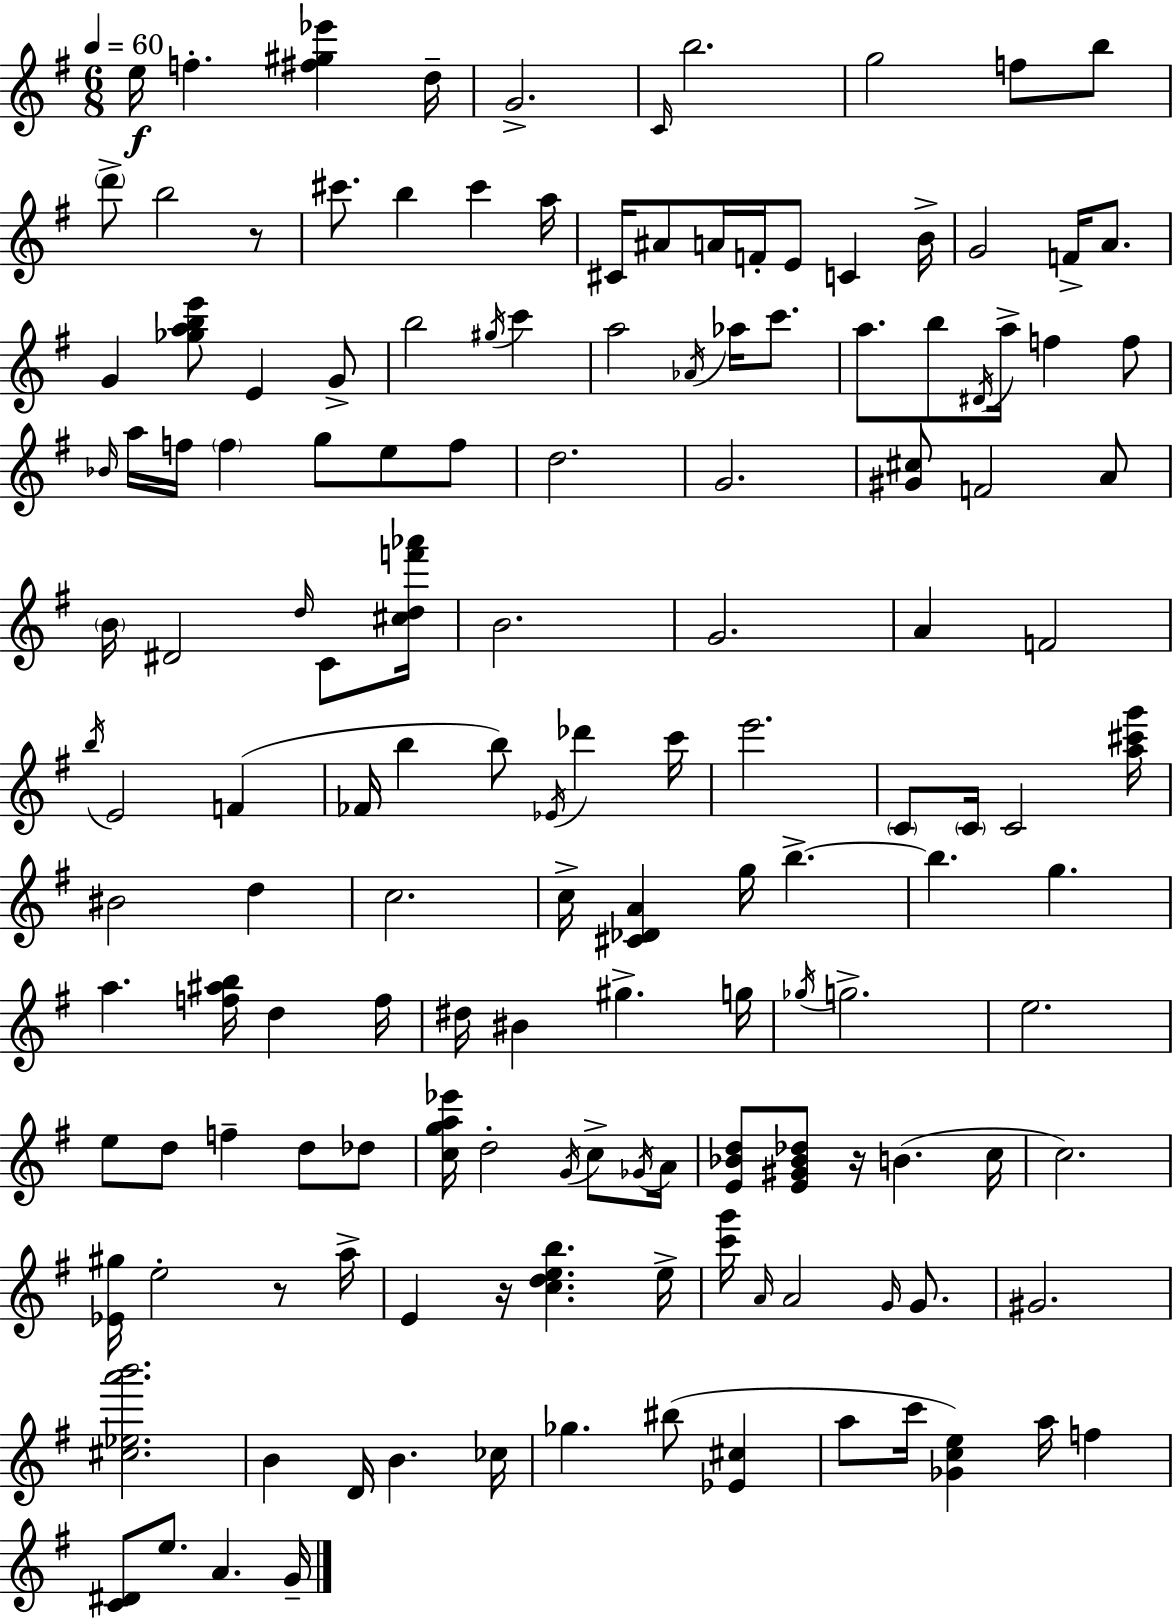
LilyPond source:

{
  \clef treble
  \numericTimeSignature
  \time 6/8
  \key g \major
  \tempo 4 = 60
  e''16\f f''4.-. <fis'' gis'' ees'''>4 d''16-- | g'2.-> | \grace { c'16 } b''2. | g''2 f''8 b''8 | \break \parenthesize d'''8-> b''2 r8 | cis'''8. b''4 cis'''4 a''16 | cis'16 ais'8 a'16 f'16-. e'8 c'4 b'16-> | g'2 f'16-> a'8. | \break g'4 <ges'' a'' b'' e'''>8 e'4 g'8-> | b''2 \acciaccatura { gis''16 } c'''4 | a''2 \acciaccatura { aes'16 } aes''16 c'''8. | a''8. b''8 \acciaccatura { dis'16 } a''16-> f''4 f''8 | \break \grace { bes'16 } a''16 f''16 \parenthesize f''4 g''8 e''8 f''8 | d''2. | g'2. | <gis' cis''>8 f'2 a'8 | \break \parenthesize b'16 dis'2 \grace { d''16 } c'8 <cis'' d'' f''' aes'''>16 | b'2. | g'2. | a'4 f'2 | \break \acciaccatura { b''16 } e'2 f'4( | fes'16 b''4 b''8) \acciaccatura { ees'16 } des'''4 c'''16 | e'''2. | \parenthesize c'8 \parenthesize c'16 c'2 <a'' cis''' g'''>16 | \break bis'2 d''4 | c''2. | c''16-> <cis' des' a'>4 g''16 b''4.->~ | b''4. g''4. | \break a''4. <f'' ais'' b''>16 d''4 f''16 | dis''16 bis'4 gis''4.-> g''16 | \acciaccatura { ges''16 } g''2.-> | e''2. | \break e''8 d''8 f''4-- d''8 des''8 | <c'' g'' a'' ees'''>16 d''2-. \acciaccatura { g'16 } c''8-> \acciaccatura { ges'16 } a'16 | <e' bes' d''>8 <e' gis' bes' des''>8 r16 b'4.( c''16 | c''2.) | \break <ees' gis''>16 e''2-. r8 a''16-> | e'4 r16 <c'' d'' e'' b''>4. e''16-> | <c''' g'''>16 \grace { a'16 } a'2 \grace { g'16 } g'8. | gis'2. | \break <cis'' ees'' a''' b'''>2. | b'4 d'16 b'4. ces''16 | ges''4. bis''8( <ees' cis''>4 | a''8 c'''16 <ges' c'' e''>4) a''16 f''4 | \break <c' dis'>8 e''8. a'4. g'16-- | \bar "|."
}